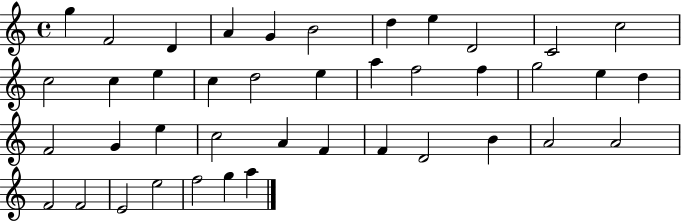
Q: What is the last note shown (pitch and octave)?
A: A5